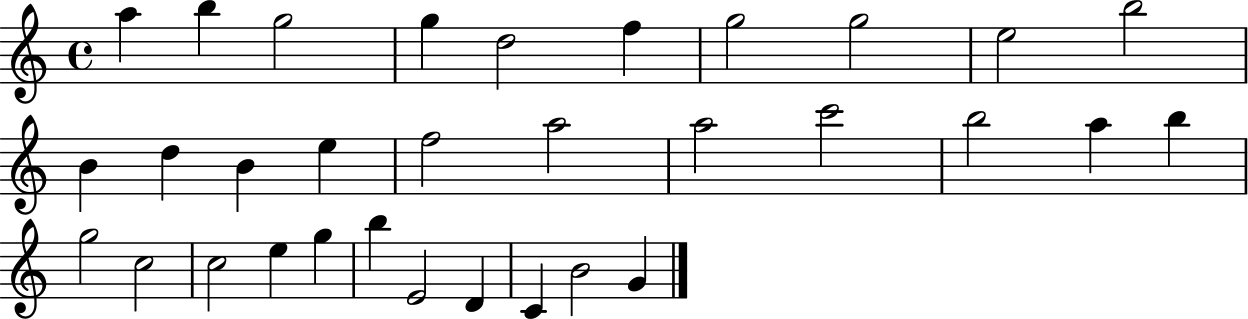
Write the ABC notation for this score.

X:1
T:
M:C
L:1/8
K:C
a2 b2 g4 | g2 d4 f2 | g4 g4 | e4 b4 |
B2 d2 B2 e2 | f4 a4 | a4 c'4 | b4 a2 b2 |
g4 c4 | c4 e2 g2 | b2 E4 D2 | C2 B4 G2 |]